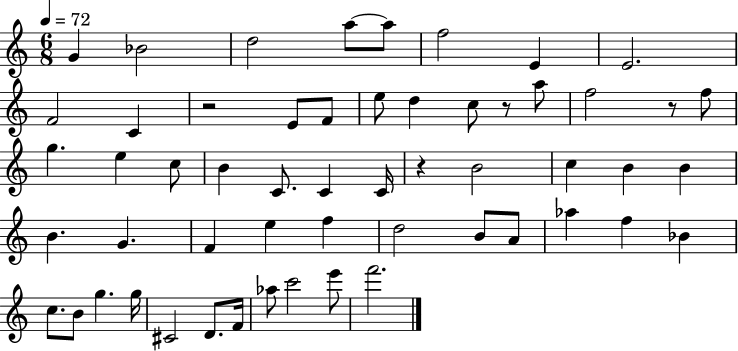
{
  \clef treble
  \numericTimeSignature
  \time 6/8
  \key c \major
  \tempo 4 = 72
  g'4 bes'2 | d''2 a''8~ a''8 | f''2 e'4 | e'2. | \break f'2 c'4 | r2 e'8 f'8 | e''8 d''4 c''8 r8 a''8 | f''2 r8 f''8 | \break g''4. e''4 c''8 | b'4 c'8. c'4 c'16 | r4 b'2 | c''4 b'4 b'4 | \break b'4. g'4. | f'4 e''4 f''4 | d''2 b'8 a'8 | aes''4 f''4 bes'4 | \break c''8. b'8 g''4. g''16 | cis'2 d'8. f'16 | aes''8 c'''2 e'''8 | f'''2. | \break \bar "|."
}